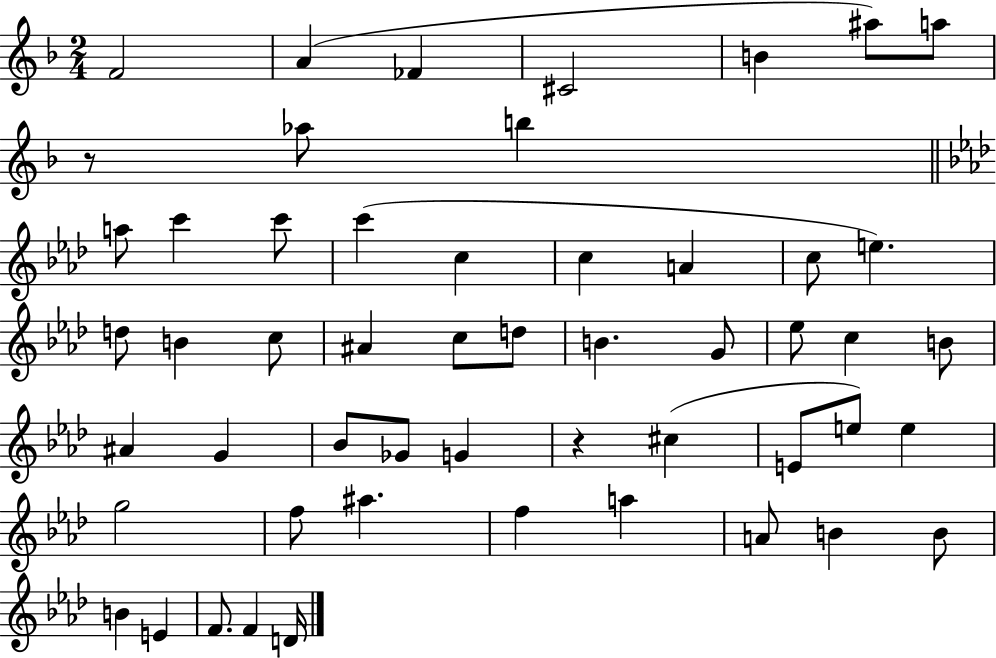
{
  \clef treble
  \numericTimeSignature
  \time 2/4
  \key f \major
  f'2 | a'4( fes'4 | cis'2 | b'4 ais''8) a''8 | \break r8 aes''8 b''4 | \bar "||" \break \key aes \major a''8 c'''4 c'''8 | c'''4( c''4 | c''4 a'4 | c''8 e''4.) | \break d''8 b'4 c''8 | ais'4 c''8 d''8 | b'4. g'8 | ees''8 c''4 b'8 | \break ais'4 g'4 | bes'8 ges'8 g'4 | r4 cis''4( | e'8 e''8) e''4 | \break g''2 | f''8 ais''4. | f''4 a''4 | a'8 b'4 b'8 | \break b'4 e'4 | f'8. f'4 d'16 | \bar "|."
}